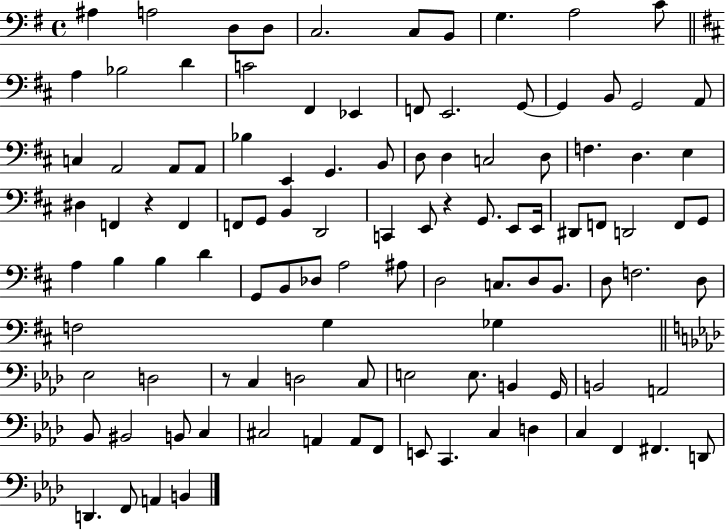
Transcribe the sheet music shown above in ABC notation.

X:1
T:
M:C
L:1/8
K:G clef=bass
^A,2 =A,4 D, D, | C,6 C, B,, | G,3 A,4 C ||
K:Bm clef=bass
A,2 _B,4 D2 | =C4 F,,2 _E,,2 | =F,, E,,6 G,,- | G,,2 B,, G,,4 A,, |
=C,2 A,,4 A,, A,, | _B,2 E,,2 G,,3 =B,, | D, D,2 =C,4 D, | =F,3 D,3 E,2 |
^D,2 =F,,2 z2 =F,,2 | =F,, G,, B,,2 D,,4 | =C,,2 E,, z2 G,,3/2 E,, E,,/2 | ^D,, =F,, =D,,4 =F,, G,, |
A,2 B,2 B,2 D2 | G,, B,, _D, A,4 ^A, | D,4 =C,3/2 D, B,,3/2 | D, =F,6 D, |
=F,4 G,2 _G,2 ||
K:Fm clef=bass
E,4 =D,4 | z C,2 =D,4 C, | =E,4 =E,3/2 =B,,2 G,,/2 | =B,,4 =A,,4 |
B,, ^B,,4 =B,, C,2 | ^C,4 =A,,2 =A,, F,, | =E,, C,,3 C,2 =D,2 | C,2 F,,2 ^F,,3 =D,, |
=D,,3 F,, =A,,2 =B,,2 |]